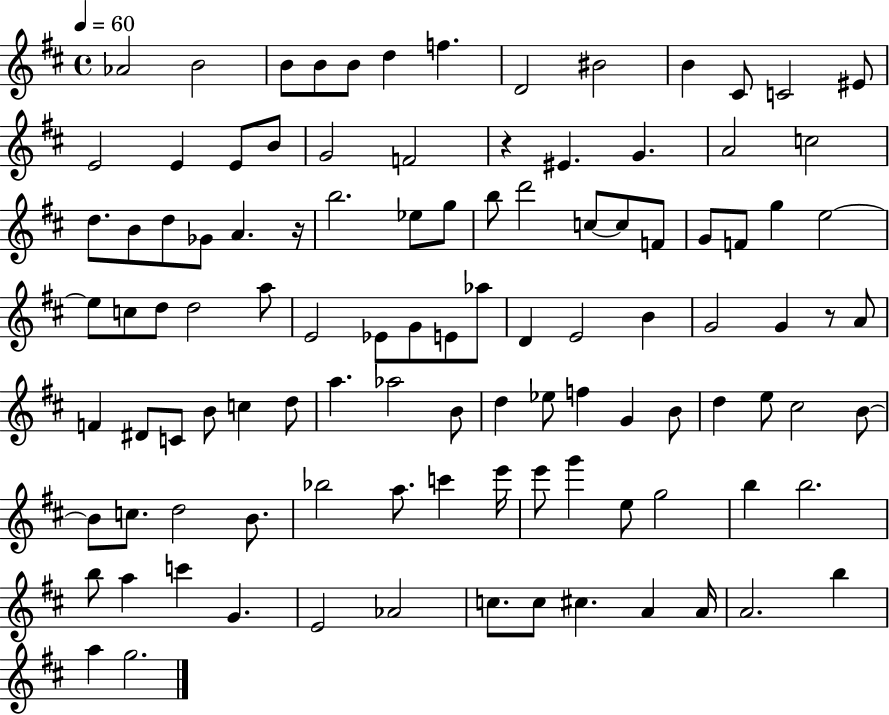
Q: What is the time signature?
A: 4/4